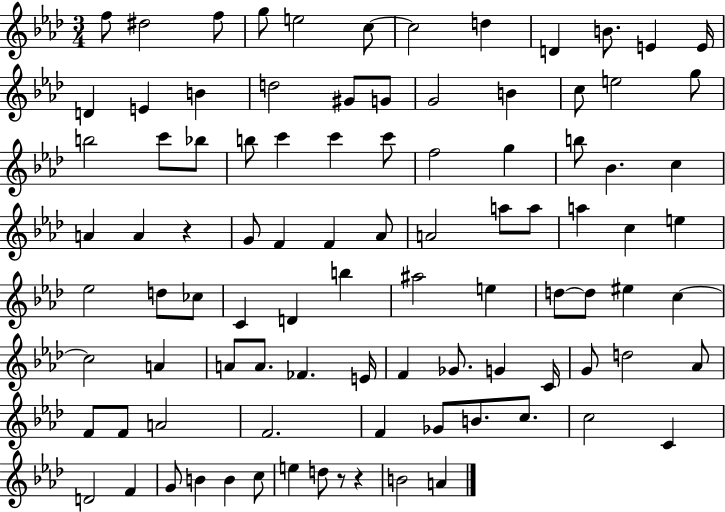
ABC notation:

X:1
T:
M:3/4
L:1/8
K:Ab
f ^d4 f | g =e4 c- | c4 =d2 | =D2 =B3/2 =E2 =E/2 |
=D2 =E2 =B2 | =d4 ^G =G | G4 =B2 | c =e4 g |
=b4 c' _b | =b c'2 c'2 c' | f4 g2 | =b _B3 c2 |
=A2 =A2 z2 | G F2 F2 A | =A4 =a =a | =a2 c2 =e2 |
e4 =d _c | C2 =D2 =b2 | ^a4 =e2 | =d- =d ^e2 c2- |
c4 =A2 | =A =A3/2 _F3 =E/2 | F2 _G3/2 =G2 C/2 | G =d4 A |
F F =A4 | F6 | F2 _G =B3/2 c3/2 | c4 C2 |
=D4 F2 | G =B2 =B2 c | =e2 =d z z2 | =B4 =A2 |]